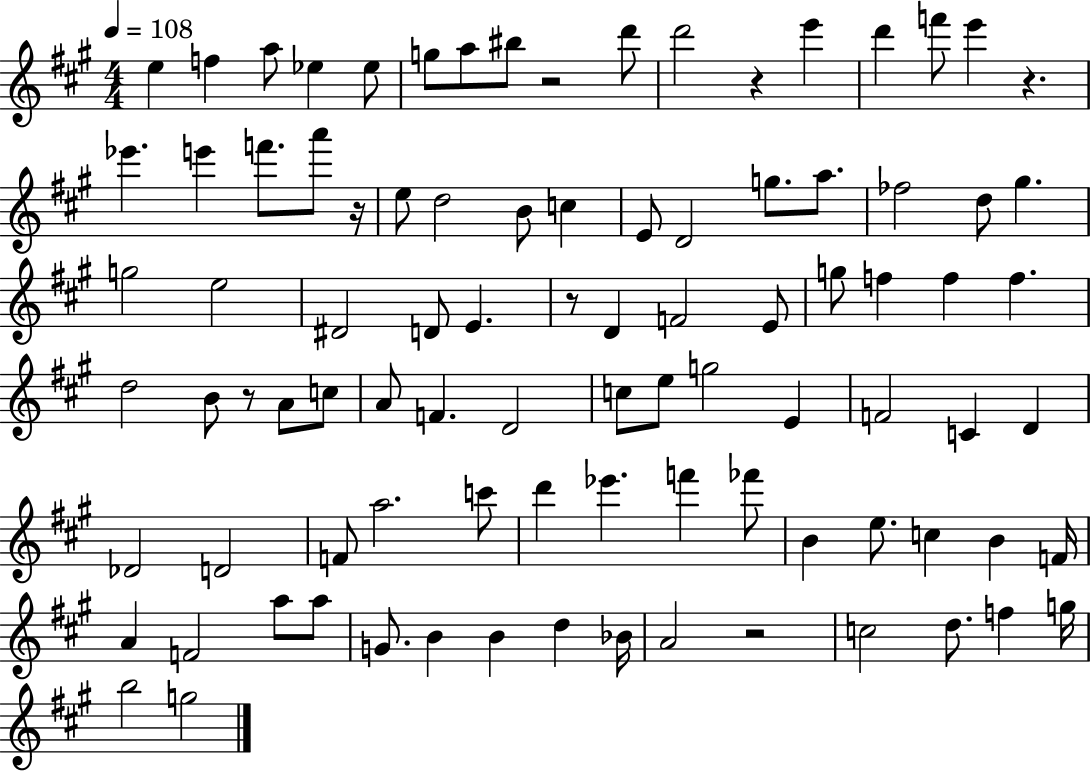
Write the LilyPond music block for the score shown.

{
  \clef treble
  \numericTimeSignature
  \time 4/4
  \key a \major
  \tempo 4 = 108
  e''4 f''4 a''8 ees''4 ees''8 | g''8 a''8 bis''8 r2 d'''8 | d'''2 r4 e'''4 | d'''4 f'''8 e'''4 r4. | \break ees'''4. e'''4 f'''8. a'''8 r16 | e''8 d''2 b'8 c''4 | e'8 d'2 g''8. a''8. | fes''2 d''8 gis''4. | \break g''2 e''2 | dis'2 d'8 e'4. | r8 d'4 f'2 e'8 | g''8 f''4 f''4 f''4. | \break d''2 b'8 r8 a'8 c''8 | a'8 f'4. d'2 | c''8 e''8 g''2 e'4 | f'2 c'4 d'4 | \break des'2 d'2 | f'8 a''2. c'''8 | d'''4 ees'''4. f'''4 fes'''8 | b'4 e''8. c''4 b'4 f'16 | \break a'4 f'2 a''8 a''8 | g'8. b'4 b'4 d''4 bes'16 | a'2 r2 | c''2 d''8. f''4 g''16 | \break b''2 g''2 | \bar "|."
}